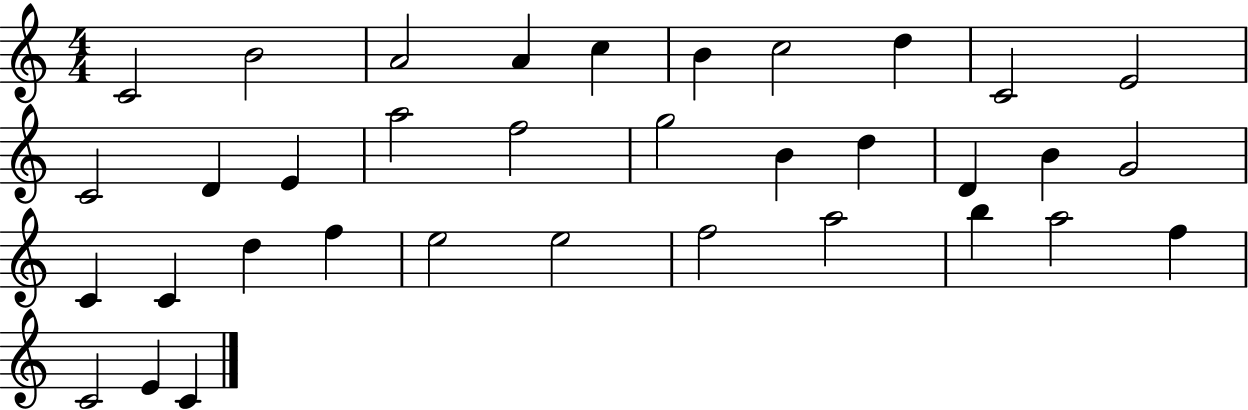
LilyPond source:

{
  \clef treble
  \numericTimeSignature
  \time 4/4
  \key c \major
  c'2 b'2 | a'2 a'4 c''4 | b'4 c''2 d''4 | c'2 e'2 | \break c'2 d'4 e'4 | a''2 f''2 | g''2 b'4 d''4 | d'4 b'4 g'2 | \break c'4 c'4 d''4 f''4 | e''2 e''2 | f''2 a''2 | b''4 a''2 f''4 | \break c'2 e'4 c'4 | \bar "|."
}